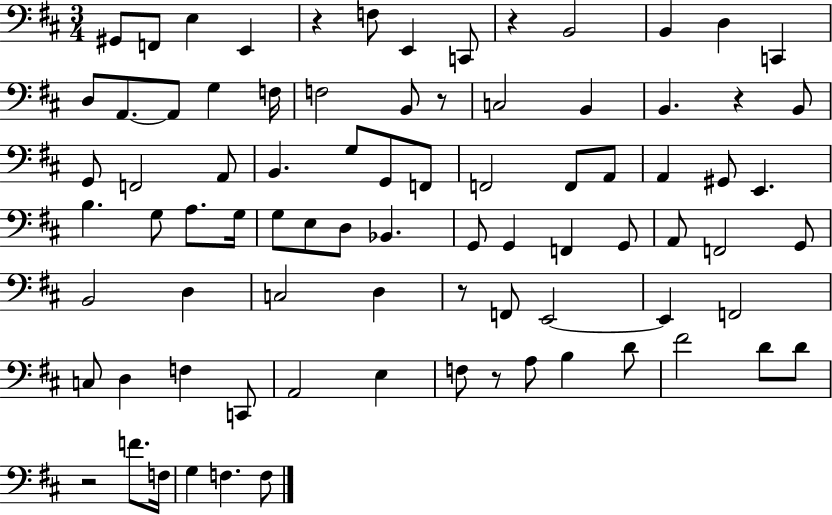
G#2/e F2/e E3/q E2/q R/q F3/e E2/q C2/e R/q B2/h B2/q D3/q C2/q D3/e A2/e. A2/e G3/q F3/s F3/h B2/e R/e C3/h B2/q B2/q. R/q B2/e G2/e F2/h A2/e B2/q. G3/e G2/e F2/e F2/h F2/e A2/e A2/q G#2/e E2/q. B3/q. G3/e A3/e. G3/s G3/e E3/e D3/e Bb2/q. G2/e G2/q F2/q G2/e A2/e F2/h G2/e B2/h D3/q C3/h D3/q R/e F2/e E2/h E2/q F2/h C3/e D3/q F3/q C2/e A2/h E3/q F3/e R/e A3/e B3/q D4/e F#4/h D4/e D4/e R/h F4/e. F3/s G3/q F3/q. F3/e